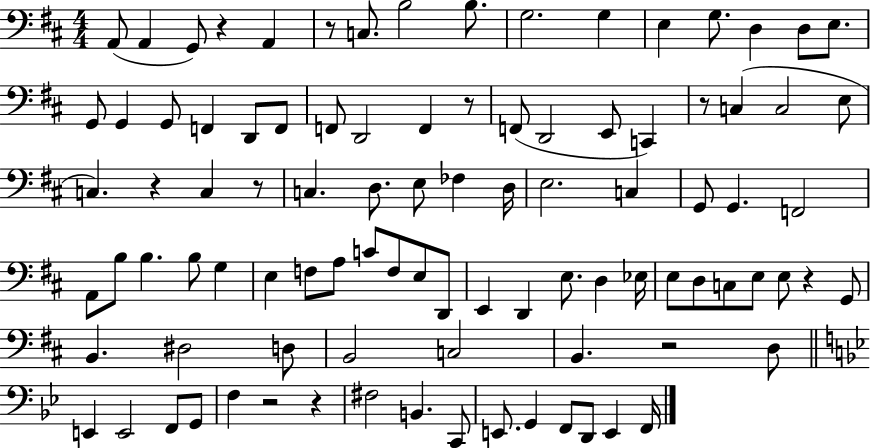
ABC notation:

X:1
T:
M:4/4
L:1/8
K:D clef=bass
(A,, A,,2 G,,) z2 A,,2 | z =C,3/2 B,4 B,3/2 | G,6 G,2 | E,2 G,3/2 D,2 D, E,3/2 |
G,, G,,2 G,, =F,,2 D,, =F,, | =F,, D,,4 =F,,2 z | (=F,, D,,4 E,, =C,,2) | z (=C,2 =C,4 E, |
=C,3) z2 =C,2 z | =C,3 D,3/2 E, _F,2 D,/2 | E,6 =C,2 | G,, G,,3 =F,,4 |
A,, B, B,3 B, G,2 | E,2 =F, A, =C =F, E, D,, | E,,2 D,,2 E,3/2 D,2 _E,/2 | E, D, =C, E, E, z2 G,, |
B,,3 ^D,4 =D, | B,,4 =C,4 | B,,3 z4 D, ||
K:Bb clef=bass
=E,,2 =E,,4 F,, G,, | F,2 z4 z2 | ^F,4 =B,,3 C,, | =E,,3/2 G,,2 F,, D,, =E,,2 F,,/2 |]